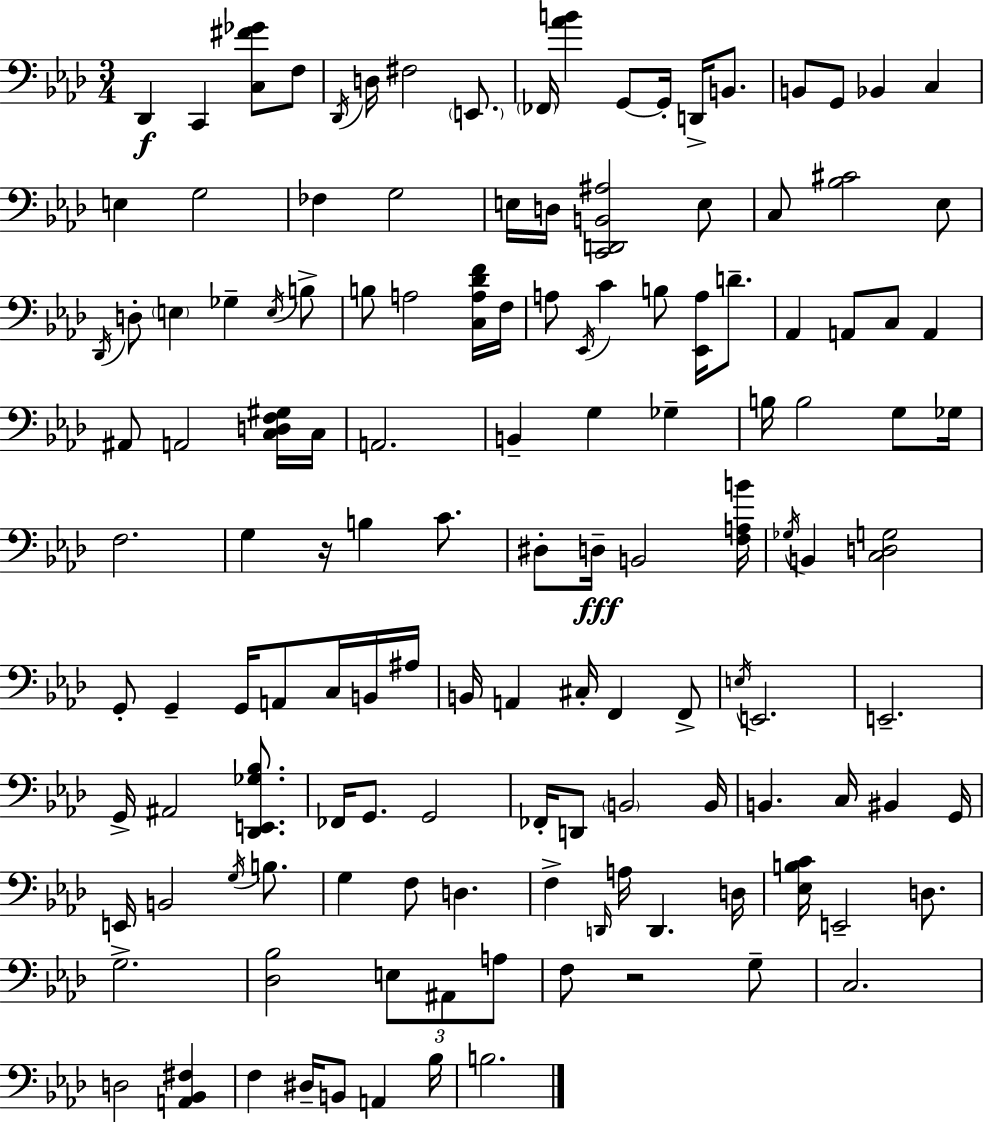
Db2/q C2/q [C3,F#4,Gb4]/e F3/e {Db2/s} D3/s F#3/h E2/e. Fb2/s [Ab4,B4]/q G2/e G2/s D2/s B2/e. B2/e G2/e Bb2/q C3/q E3/q G3/h Fb3/q G3/h E3/s D3/s [C2,D2,B2,A#3]/h E3/e C3/e [Bb3,C#4]/h Eb3/e {Db2/s} D3/e E3/q Gb3/q {E3/s} B3/e B3/e A3/h [C3,A3,Db4,F4]/s F3/s A3/e {Eb2/s} C4/q B3/e [Eb2,A3]/s D4/e. Ab2/q A2/e C3/e A2/q A#2/e A2/h [C3,D3,F3,G#3]/s C3/s A2/h. B2/q G3/q Gb3/q B3/s B3/h G3/e Gb3/s F3/h. G3/q R/s B3/q C4/e. D#3/e D3/s B2/h [F3,A3,B4]/s {Gb3/s} B2/q [C3,D3,G3]/h G2/e G2/q G2/s A2/e C3/s B2/s A#3/s B2/s A2/q C#3/s F2/q F2/e {E3/s} E2/h. E2/h. G2/s A#2/h [Db2,E2,Gb3,Bb3]/e. Fb2/s G2/e. G2/h Fb2/s D2/e B2/h B2/s B2/q. C3/s B#2/q G2/s E2/s B2/h {G3/s} B3/e. G3/q F3/e D3/q. F3/q {D2/s} A3/s D2/q. D3/s [Eb3,B3,C4]/s E2/h D3/e. G3/h. [Db3,Bb3]/h 3(E3/e A#2/e A3/e) F3/e R/h G3/e C3/h. D3/h [A2,Bb2,F#3]/q F3/q D#3/s B2/e A2/q Bb3/s B3/h.